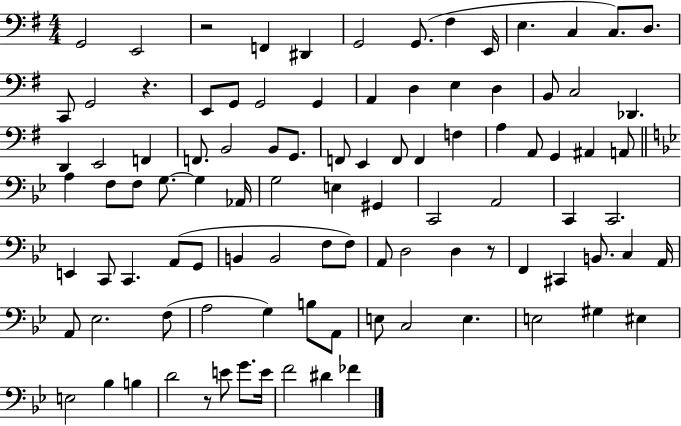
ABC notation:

X:1
T:
M:4/4
L:1/8
K:G clef=bass
G,,4 E,,4 | z4 =F,,2 ^D,,2 | G,,4 (G,,3/2 F,2 E,,/2 | E,3 C,2 C,3/2) D,3/2 |
C,, G,,4 z3 | E,, G,, G,,4 G,,2 | A,,2 D,2 E,2 D,2 | B,, C,4 _D,,3 |
D,,2 E,,4 =F,,2 | =F,,3/2 B,,4 B,, G,,3/2 | =F,, E,,2 =F,, =F,,2 =F,2 | A,2 A,, G,,2 ^A,,2 =A,, ||
K:Bb clef=bass
A,2 F, F, G,3/2- G,2 _A,,/2 | G,4 =E,2 ^G,,2 | C,,4 A,,4 | C,,2 C,,6 |
=E,,2 C,, C,,3 (A,, G,, | =B,,2 =B,,4 F, F,) | A,, D,4 D,2 z | F,,2 ^C,,2 =B,,3/2 =C,2 A,,/2 |
A,, E,6 (F, | A,4 G,2) =B, A,, | =E, C,4 =E,3 | =E,4 ^G,2 ^E,2 |
=E,4 B,2 =B,2 | D4 z =E G3/2 =E/2 | F4 ^D2 _F2 |]